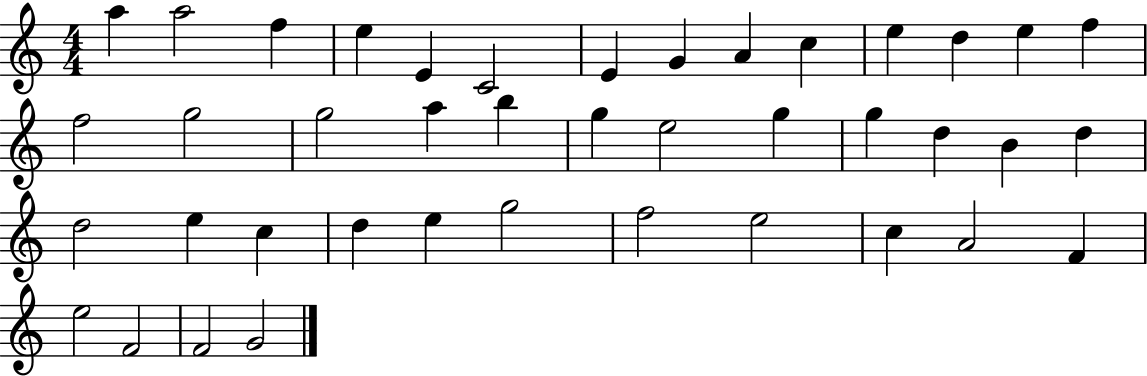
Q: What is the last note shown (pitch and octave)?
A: G4